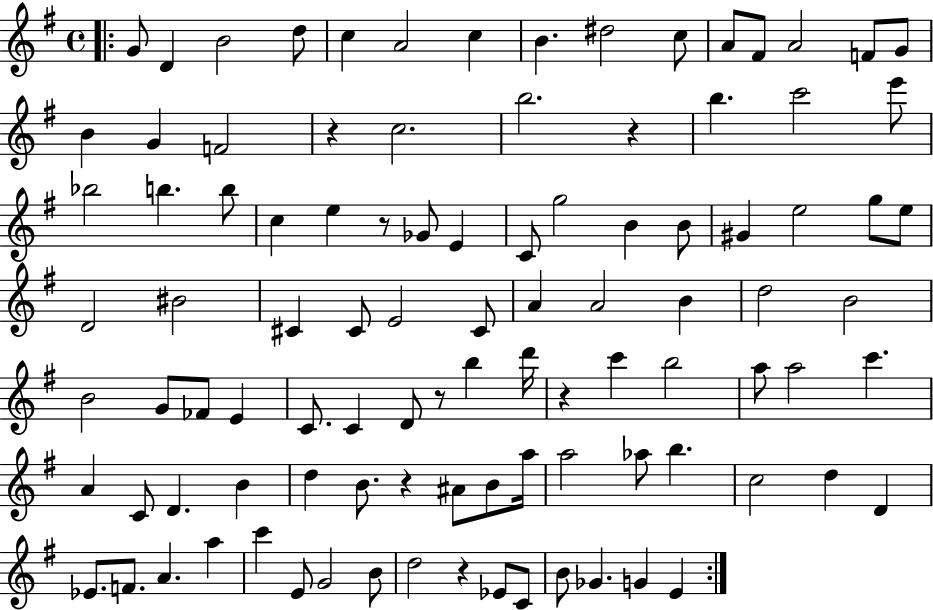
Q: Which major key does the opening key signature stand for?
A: G major